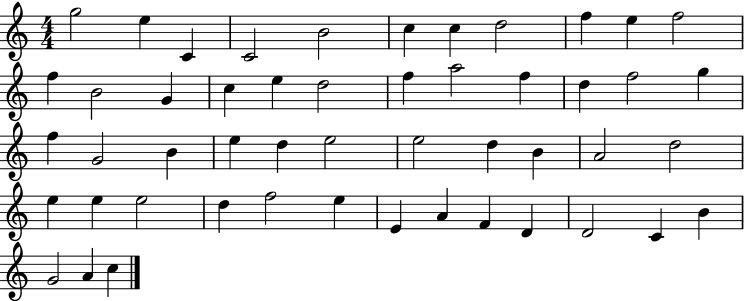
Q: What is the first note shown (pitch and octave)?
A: G5